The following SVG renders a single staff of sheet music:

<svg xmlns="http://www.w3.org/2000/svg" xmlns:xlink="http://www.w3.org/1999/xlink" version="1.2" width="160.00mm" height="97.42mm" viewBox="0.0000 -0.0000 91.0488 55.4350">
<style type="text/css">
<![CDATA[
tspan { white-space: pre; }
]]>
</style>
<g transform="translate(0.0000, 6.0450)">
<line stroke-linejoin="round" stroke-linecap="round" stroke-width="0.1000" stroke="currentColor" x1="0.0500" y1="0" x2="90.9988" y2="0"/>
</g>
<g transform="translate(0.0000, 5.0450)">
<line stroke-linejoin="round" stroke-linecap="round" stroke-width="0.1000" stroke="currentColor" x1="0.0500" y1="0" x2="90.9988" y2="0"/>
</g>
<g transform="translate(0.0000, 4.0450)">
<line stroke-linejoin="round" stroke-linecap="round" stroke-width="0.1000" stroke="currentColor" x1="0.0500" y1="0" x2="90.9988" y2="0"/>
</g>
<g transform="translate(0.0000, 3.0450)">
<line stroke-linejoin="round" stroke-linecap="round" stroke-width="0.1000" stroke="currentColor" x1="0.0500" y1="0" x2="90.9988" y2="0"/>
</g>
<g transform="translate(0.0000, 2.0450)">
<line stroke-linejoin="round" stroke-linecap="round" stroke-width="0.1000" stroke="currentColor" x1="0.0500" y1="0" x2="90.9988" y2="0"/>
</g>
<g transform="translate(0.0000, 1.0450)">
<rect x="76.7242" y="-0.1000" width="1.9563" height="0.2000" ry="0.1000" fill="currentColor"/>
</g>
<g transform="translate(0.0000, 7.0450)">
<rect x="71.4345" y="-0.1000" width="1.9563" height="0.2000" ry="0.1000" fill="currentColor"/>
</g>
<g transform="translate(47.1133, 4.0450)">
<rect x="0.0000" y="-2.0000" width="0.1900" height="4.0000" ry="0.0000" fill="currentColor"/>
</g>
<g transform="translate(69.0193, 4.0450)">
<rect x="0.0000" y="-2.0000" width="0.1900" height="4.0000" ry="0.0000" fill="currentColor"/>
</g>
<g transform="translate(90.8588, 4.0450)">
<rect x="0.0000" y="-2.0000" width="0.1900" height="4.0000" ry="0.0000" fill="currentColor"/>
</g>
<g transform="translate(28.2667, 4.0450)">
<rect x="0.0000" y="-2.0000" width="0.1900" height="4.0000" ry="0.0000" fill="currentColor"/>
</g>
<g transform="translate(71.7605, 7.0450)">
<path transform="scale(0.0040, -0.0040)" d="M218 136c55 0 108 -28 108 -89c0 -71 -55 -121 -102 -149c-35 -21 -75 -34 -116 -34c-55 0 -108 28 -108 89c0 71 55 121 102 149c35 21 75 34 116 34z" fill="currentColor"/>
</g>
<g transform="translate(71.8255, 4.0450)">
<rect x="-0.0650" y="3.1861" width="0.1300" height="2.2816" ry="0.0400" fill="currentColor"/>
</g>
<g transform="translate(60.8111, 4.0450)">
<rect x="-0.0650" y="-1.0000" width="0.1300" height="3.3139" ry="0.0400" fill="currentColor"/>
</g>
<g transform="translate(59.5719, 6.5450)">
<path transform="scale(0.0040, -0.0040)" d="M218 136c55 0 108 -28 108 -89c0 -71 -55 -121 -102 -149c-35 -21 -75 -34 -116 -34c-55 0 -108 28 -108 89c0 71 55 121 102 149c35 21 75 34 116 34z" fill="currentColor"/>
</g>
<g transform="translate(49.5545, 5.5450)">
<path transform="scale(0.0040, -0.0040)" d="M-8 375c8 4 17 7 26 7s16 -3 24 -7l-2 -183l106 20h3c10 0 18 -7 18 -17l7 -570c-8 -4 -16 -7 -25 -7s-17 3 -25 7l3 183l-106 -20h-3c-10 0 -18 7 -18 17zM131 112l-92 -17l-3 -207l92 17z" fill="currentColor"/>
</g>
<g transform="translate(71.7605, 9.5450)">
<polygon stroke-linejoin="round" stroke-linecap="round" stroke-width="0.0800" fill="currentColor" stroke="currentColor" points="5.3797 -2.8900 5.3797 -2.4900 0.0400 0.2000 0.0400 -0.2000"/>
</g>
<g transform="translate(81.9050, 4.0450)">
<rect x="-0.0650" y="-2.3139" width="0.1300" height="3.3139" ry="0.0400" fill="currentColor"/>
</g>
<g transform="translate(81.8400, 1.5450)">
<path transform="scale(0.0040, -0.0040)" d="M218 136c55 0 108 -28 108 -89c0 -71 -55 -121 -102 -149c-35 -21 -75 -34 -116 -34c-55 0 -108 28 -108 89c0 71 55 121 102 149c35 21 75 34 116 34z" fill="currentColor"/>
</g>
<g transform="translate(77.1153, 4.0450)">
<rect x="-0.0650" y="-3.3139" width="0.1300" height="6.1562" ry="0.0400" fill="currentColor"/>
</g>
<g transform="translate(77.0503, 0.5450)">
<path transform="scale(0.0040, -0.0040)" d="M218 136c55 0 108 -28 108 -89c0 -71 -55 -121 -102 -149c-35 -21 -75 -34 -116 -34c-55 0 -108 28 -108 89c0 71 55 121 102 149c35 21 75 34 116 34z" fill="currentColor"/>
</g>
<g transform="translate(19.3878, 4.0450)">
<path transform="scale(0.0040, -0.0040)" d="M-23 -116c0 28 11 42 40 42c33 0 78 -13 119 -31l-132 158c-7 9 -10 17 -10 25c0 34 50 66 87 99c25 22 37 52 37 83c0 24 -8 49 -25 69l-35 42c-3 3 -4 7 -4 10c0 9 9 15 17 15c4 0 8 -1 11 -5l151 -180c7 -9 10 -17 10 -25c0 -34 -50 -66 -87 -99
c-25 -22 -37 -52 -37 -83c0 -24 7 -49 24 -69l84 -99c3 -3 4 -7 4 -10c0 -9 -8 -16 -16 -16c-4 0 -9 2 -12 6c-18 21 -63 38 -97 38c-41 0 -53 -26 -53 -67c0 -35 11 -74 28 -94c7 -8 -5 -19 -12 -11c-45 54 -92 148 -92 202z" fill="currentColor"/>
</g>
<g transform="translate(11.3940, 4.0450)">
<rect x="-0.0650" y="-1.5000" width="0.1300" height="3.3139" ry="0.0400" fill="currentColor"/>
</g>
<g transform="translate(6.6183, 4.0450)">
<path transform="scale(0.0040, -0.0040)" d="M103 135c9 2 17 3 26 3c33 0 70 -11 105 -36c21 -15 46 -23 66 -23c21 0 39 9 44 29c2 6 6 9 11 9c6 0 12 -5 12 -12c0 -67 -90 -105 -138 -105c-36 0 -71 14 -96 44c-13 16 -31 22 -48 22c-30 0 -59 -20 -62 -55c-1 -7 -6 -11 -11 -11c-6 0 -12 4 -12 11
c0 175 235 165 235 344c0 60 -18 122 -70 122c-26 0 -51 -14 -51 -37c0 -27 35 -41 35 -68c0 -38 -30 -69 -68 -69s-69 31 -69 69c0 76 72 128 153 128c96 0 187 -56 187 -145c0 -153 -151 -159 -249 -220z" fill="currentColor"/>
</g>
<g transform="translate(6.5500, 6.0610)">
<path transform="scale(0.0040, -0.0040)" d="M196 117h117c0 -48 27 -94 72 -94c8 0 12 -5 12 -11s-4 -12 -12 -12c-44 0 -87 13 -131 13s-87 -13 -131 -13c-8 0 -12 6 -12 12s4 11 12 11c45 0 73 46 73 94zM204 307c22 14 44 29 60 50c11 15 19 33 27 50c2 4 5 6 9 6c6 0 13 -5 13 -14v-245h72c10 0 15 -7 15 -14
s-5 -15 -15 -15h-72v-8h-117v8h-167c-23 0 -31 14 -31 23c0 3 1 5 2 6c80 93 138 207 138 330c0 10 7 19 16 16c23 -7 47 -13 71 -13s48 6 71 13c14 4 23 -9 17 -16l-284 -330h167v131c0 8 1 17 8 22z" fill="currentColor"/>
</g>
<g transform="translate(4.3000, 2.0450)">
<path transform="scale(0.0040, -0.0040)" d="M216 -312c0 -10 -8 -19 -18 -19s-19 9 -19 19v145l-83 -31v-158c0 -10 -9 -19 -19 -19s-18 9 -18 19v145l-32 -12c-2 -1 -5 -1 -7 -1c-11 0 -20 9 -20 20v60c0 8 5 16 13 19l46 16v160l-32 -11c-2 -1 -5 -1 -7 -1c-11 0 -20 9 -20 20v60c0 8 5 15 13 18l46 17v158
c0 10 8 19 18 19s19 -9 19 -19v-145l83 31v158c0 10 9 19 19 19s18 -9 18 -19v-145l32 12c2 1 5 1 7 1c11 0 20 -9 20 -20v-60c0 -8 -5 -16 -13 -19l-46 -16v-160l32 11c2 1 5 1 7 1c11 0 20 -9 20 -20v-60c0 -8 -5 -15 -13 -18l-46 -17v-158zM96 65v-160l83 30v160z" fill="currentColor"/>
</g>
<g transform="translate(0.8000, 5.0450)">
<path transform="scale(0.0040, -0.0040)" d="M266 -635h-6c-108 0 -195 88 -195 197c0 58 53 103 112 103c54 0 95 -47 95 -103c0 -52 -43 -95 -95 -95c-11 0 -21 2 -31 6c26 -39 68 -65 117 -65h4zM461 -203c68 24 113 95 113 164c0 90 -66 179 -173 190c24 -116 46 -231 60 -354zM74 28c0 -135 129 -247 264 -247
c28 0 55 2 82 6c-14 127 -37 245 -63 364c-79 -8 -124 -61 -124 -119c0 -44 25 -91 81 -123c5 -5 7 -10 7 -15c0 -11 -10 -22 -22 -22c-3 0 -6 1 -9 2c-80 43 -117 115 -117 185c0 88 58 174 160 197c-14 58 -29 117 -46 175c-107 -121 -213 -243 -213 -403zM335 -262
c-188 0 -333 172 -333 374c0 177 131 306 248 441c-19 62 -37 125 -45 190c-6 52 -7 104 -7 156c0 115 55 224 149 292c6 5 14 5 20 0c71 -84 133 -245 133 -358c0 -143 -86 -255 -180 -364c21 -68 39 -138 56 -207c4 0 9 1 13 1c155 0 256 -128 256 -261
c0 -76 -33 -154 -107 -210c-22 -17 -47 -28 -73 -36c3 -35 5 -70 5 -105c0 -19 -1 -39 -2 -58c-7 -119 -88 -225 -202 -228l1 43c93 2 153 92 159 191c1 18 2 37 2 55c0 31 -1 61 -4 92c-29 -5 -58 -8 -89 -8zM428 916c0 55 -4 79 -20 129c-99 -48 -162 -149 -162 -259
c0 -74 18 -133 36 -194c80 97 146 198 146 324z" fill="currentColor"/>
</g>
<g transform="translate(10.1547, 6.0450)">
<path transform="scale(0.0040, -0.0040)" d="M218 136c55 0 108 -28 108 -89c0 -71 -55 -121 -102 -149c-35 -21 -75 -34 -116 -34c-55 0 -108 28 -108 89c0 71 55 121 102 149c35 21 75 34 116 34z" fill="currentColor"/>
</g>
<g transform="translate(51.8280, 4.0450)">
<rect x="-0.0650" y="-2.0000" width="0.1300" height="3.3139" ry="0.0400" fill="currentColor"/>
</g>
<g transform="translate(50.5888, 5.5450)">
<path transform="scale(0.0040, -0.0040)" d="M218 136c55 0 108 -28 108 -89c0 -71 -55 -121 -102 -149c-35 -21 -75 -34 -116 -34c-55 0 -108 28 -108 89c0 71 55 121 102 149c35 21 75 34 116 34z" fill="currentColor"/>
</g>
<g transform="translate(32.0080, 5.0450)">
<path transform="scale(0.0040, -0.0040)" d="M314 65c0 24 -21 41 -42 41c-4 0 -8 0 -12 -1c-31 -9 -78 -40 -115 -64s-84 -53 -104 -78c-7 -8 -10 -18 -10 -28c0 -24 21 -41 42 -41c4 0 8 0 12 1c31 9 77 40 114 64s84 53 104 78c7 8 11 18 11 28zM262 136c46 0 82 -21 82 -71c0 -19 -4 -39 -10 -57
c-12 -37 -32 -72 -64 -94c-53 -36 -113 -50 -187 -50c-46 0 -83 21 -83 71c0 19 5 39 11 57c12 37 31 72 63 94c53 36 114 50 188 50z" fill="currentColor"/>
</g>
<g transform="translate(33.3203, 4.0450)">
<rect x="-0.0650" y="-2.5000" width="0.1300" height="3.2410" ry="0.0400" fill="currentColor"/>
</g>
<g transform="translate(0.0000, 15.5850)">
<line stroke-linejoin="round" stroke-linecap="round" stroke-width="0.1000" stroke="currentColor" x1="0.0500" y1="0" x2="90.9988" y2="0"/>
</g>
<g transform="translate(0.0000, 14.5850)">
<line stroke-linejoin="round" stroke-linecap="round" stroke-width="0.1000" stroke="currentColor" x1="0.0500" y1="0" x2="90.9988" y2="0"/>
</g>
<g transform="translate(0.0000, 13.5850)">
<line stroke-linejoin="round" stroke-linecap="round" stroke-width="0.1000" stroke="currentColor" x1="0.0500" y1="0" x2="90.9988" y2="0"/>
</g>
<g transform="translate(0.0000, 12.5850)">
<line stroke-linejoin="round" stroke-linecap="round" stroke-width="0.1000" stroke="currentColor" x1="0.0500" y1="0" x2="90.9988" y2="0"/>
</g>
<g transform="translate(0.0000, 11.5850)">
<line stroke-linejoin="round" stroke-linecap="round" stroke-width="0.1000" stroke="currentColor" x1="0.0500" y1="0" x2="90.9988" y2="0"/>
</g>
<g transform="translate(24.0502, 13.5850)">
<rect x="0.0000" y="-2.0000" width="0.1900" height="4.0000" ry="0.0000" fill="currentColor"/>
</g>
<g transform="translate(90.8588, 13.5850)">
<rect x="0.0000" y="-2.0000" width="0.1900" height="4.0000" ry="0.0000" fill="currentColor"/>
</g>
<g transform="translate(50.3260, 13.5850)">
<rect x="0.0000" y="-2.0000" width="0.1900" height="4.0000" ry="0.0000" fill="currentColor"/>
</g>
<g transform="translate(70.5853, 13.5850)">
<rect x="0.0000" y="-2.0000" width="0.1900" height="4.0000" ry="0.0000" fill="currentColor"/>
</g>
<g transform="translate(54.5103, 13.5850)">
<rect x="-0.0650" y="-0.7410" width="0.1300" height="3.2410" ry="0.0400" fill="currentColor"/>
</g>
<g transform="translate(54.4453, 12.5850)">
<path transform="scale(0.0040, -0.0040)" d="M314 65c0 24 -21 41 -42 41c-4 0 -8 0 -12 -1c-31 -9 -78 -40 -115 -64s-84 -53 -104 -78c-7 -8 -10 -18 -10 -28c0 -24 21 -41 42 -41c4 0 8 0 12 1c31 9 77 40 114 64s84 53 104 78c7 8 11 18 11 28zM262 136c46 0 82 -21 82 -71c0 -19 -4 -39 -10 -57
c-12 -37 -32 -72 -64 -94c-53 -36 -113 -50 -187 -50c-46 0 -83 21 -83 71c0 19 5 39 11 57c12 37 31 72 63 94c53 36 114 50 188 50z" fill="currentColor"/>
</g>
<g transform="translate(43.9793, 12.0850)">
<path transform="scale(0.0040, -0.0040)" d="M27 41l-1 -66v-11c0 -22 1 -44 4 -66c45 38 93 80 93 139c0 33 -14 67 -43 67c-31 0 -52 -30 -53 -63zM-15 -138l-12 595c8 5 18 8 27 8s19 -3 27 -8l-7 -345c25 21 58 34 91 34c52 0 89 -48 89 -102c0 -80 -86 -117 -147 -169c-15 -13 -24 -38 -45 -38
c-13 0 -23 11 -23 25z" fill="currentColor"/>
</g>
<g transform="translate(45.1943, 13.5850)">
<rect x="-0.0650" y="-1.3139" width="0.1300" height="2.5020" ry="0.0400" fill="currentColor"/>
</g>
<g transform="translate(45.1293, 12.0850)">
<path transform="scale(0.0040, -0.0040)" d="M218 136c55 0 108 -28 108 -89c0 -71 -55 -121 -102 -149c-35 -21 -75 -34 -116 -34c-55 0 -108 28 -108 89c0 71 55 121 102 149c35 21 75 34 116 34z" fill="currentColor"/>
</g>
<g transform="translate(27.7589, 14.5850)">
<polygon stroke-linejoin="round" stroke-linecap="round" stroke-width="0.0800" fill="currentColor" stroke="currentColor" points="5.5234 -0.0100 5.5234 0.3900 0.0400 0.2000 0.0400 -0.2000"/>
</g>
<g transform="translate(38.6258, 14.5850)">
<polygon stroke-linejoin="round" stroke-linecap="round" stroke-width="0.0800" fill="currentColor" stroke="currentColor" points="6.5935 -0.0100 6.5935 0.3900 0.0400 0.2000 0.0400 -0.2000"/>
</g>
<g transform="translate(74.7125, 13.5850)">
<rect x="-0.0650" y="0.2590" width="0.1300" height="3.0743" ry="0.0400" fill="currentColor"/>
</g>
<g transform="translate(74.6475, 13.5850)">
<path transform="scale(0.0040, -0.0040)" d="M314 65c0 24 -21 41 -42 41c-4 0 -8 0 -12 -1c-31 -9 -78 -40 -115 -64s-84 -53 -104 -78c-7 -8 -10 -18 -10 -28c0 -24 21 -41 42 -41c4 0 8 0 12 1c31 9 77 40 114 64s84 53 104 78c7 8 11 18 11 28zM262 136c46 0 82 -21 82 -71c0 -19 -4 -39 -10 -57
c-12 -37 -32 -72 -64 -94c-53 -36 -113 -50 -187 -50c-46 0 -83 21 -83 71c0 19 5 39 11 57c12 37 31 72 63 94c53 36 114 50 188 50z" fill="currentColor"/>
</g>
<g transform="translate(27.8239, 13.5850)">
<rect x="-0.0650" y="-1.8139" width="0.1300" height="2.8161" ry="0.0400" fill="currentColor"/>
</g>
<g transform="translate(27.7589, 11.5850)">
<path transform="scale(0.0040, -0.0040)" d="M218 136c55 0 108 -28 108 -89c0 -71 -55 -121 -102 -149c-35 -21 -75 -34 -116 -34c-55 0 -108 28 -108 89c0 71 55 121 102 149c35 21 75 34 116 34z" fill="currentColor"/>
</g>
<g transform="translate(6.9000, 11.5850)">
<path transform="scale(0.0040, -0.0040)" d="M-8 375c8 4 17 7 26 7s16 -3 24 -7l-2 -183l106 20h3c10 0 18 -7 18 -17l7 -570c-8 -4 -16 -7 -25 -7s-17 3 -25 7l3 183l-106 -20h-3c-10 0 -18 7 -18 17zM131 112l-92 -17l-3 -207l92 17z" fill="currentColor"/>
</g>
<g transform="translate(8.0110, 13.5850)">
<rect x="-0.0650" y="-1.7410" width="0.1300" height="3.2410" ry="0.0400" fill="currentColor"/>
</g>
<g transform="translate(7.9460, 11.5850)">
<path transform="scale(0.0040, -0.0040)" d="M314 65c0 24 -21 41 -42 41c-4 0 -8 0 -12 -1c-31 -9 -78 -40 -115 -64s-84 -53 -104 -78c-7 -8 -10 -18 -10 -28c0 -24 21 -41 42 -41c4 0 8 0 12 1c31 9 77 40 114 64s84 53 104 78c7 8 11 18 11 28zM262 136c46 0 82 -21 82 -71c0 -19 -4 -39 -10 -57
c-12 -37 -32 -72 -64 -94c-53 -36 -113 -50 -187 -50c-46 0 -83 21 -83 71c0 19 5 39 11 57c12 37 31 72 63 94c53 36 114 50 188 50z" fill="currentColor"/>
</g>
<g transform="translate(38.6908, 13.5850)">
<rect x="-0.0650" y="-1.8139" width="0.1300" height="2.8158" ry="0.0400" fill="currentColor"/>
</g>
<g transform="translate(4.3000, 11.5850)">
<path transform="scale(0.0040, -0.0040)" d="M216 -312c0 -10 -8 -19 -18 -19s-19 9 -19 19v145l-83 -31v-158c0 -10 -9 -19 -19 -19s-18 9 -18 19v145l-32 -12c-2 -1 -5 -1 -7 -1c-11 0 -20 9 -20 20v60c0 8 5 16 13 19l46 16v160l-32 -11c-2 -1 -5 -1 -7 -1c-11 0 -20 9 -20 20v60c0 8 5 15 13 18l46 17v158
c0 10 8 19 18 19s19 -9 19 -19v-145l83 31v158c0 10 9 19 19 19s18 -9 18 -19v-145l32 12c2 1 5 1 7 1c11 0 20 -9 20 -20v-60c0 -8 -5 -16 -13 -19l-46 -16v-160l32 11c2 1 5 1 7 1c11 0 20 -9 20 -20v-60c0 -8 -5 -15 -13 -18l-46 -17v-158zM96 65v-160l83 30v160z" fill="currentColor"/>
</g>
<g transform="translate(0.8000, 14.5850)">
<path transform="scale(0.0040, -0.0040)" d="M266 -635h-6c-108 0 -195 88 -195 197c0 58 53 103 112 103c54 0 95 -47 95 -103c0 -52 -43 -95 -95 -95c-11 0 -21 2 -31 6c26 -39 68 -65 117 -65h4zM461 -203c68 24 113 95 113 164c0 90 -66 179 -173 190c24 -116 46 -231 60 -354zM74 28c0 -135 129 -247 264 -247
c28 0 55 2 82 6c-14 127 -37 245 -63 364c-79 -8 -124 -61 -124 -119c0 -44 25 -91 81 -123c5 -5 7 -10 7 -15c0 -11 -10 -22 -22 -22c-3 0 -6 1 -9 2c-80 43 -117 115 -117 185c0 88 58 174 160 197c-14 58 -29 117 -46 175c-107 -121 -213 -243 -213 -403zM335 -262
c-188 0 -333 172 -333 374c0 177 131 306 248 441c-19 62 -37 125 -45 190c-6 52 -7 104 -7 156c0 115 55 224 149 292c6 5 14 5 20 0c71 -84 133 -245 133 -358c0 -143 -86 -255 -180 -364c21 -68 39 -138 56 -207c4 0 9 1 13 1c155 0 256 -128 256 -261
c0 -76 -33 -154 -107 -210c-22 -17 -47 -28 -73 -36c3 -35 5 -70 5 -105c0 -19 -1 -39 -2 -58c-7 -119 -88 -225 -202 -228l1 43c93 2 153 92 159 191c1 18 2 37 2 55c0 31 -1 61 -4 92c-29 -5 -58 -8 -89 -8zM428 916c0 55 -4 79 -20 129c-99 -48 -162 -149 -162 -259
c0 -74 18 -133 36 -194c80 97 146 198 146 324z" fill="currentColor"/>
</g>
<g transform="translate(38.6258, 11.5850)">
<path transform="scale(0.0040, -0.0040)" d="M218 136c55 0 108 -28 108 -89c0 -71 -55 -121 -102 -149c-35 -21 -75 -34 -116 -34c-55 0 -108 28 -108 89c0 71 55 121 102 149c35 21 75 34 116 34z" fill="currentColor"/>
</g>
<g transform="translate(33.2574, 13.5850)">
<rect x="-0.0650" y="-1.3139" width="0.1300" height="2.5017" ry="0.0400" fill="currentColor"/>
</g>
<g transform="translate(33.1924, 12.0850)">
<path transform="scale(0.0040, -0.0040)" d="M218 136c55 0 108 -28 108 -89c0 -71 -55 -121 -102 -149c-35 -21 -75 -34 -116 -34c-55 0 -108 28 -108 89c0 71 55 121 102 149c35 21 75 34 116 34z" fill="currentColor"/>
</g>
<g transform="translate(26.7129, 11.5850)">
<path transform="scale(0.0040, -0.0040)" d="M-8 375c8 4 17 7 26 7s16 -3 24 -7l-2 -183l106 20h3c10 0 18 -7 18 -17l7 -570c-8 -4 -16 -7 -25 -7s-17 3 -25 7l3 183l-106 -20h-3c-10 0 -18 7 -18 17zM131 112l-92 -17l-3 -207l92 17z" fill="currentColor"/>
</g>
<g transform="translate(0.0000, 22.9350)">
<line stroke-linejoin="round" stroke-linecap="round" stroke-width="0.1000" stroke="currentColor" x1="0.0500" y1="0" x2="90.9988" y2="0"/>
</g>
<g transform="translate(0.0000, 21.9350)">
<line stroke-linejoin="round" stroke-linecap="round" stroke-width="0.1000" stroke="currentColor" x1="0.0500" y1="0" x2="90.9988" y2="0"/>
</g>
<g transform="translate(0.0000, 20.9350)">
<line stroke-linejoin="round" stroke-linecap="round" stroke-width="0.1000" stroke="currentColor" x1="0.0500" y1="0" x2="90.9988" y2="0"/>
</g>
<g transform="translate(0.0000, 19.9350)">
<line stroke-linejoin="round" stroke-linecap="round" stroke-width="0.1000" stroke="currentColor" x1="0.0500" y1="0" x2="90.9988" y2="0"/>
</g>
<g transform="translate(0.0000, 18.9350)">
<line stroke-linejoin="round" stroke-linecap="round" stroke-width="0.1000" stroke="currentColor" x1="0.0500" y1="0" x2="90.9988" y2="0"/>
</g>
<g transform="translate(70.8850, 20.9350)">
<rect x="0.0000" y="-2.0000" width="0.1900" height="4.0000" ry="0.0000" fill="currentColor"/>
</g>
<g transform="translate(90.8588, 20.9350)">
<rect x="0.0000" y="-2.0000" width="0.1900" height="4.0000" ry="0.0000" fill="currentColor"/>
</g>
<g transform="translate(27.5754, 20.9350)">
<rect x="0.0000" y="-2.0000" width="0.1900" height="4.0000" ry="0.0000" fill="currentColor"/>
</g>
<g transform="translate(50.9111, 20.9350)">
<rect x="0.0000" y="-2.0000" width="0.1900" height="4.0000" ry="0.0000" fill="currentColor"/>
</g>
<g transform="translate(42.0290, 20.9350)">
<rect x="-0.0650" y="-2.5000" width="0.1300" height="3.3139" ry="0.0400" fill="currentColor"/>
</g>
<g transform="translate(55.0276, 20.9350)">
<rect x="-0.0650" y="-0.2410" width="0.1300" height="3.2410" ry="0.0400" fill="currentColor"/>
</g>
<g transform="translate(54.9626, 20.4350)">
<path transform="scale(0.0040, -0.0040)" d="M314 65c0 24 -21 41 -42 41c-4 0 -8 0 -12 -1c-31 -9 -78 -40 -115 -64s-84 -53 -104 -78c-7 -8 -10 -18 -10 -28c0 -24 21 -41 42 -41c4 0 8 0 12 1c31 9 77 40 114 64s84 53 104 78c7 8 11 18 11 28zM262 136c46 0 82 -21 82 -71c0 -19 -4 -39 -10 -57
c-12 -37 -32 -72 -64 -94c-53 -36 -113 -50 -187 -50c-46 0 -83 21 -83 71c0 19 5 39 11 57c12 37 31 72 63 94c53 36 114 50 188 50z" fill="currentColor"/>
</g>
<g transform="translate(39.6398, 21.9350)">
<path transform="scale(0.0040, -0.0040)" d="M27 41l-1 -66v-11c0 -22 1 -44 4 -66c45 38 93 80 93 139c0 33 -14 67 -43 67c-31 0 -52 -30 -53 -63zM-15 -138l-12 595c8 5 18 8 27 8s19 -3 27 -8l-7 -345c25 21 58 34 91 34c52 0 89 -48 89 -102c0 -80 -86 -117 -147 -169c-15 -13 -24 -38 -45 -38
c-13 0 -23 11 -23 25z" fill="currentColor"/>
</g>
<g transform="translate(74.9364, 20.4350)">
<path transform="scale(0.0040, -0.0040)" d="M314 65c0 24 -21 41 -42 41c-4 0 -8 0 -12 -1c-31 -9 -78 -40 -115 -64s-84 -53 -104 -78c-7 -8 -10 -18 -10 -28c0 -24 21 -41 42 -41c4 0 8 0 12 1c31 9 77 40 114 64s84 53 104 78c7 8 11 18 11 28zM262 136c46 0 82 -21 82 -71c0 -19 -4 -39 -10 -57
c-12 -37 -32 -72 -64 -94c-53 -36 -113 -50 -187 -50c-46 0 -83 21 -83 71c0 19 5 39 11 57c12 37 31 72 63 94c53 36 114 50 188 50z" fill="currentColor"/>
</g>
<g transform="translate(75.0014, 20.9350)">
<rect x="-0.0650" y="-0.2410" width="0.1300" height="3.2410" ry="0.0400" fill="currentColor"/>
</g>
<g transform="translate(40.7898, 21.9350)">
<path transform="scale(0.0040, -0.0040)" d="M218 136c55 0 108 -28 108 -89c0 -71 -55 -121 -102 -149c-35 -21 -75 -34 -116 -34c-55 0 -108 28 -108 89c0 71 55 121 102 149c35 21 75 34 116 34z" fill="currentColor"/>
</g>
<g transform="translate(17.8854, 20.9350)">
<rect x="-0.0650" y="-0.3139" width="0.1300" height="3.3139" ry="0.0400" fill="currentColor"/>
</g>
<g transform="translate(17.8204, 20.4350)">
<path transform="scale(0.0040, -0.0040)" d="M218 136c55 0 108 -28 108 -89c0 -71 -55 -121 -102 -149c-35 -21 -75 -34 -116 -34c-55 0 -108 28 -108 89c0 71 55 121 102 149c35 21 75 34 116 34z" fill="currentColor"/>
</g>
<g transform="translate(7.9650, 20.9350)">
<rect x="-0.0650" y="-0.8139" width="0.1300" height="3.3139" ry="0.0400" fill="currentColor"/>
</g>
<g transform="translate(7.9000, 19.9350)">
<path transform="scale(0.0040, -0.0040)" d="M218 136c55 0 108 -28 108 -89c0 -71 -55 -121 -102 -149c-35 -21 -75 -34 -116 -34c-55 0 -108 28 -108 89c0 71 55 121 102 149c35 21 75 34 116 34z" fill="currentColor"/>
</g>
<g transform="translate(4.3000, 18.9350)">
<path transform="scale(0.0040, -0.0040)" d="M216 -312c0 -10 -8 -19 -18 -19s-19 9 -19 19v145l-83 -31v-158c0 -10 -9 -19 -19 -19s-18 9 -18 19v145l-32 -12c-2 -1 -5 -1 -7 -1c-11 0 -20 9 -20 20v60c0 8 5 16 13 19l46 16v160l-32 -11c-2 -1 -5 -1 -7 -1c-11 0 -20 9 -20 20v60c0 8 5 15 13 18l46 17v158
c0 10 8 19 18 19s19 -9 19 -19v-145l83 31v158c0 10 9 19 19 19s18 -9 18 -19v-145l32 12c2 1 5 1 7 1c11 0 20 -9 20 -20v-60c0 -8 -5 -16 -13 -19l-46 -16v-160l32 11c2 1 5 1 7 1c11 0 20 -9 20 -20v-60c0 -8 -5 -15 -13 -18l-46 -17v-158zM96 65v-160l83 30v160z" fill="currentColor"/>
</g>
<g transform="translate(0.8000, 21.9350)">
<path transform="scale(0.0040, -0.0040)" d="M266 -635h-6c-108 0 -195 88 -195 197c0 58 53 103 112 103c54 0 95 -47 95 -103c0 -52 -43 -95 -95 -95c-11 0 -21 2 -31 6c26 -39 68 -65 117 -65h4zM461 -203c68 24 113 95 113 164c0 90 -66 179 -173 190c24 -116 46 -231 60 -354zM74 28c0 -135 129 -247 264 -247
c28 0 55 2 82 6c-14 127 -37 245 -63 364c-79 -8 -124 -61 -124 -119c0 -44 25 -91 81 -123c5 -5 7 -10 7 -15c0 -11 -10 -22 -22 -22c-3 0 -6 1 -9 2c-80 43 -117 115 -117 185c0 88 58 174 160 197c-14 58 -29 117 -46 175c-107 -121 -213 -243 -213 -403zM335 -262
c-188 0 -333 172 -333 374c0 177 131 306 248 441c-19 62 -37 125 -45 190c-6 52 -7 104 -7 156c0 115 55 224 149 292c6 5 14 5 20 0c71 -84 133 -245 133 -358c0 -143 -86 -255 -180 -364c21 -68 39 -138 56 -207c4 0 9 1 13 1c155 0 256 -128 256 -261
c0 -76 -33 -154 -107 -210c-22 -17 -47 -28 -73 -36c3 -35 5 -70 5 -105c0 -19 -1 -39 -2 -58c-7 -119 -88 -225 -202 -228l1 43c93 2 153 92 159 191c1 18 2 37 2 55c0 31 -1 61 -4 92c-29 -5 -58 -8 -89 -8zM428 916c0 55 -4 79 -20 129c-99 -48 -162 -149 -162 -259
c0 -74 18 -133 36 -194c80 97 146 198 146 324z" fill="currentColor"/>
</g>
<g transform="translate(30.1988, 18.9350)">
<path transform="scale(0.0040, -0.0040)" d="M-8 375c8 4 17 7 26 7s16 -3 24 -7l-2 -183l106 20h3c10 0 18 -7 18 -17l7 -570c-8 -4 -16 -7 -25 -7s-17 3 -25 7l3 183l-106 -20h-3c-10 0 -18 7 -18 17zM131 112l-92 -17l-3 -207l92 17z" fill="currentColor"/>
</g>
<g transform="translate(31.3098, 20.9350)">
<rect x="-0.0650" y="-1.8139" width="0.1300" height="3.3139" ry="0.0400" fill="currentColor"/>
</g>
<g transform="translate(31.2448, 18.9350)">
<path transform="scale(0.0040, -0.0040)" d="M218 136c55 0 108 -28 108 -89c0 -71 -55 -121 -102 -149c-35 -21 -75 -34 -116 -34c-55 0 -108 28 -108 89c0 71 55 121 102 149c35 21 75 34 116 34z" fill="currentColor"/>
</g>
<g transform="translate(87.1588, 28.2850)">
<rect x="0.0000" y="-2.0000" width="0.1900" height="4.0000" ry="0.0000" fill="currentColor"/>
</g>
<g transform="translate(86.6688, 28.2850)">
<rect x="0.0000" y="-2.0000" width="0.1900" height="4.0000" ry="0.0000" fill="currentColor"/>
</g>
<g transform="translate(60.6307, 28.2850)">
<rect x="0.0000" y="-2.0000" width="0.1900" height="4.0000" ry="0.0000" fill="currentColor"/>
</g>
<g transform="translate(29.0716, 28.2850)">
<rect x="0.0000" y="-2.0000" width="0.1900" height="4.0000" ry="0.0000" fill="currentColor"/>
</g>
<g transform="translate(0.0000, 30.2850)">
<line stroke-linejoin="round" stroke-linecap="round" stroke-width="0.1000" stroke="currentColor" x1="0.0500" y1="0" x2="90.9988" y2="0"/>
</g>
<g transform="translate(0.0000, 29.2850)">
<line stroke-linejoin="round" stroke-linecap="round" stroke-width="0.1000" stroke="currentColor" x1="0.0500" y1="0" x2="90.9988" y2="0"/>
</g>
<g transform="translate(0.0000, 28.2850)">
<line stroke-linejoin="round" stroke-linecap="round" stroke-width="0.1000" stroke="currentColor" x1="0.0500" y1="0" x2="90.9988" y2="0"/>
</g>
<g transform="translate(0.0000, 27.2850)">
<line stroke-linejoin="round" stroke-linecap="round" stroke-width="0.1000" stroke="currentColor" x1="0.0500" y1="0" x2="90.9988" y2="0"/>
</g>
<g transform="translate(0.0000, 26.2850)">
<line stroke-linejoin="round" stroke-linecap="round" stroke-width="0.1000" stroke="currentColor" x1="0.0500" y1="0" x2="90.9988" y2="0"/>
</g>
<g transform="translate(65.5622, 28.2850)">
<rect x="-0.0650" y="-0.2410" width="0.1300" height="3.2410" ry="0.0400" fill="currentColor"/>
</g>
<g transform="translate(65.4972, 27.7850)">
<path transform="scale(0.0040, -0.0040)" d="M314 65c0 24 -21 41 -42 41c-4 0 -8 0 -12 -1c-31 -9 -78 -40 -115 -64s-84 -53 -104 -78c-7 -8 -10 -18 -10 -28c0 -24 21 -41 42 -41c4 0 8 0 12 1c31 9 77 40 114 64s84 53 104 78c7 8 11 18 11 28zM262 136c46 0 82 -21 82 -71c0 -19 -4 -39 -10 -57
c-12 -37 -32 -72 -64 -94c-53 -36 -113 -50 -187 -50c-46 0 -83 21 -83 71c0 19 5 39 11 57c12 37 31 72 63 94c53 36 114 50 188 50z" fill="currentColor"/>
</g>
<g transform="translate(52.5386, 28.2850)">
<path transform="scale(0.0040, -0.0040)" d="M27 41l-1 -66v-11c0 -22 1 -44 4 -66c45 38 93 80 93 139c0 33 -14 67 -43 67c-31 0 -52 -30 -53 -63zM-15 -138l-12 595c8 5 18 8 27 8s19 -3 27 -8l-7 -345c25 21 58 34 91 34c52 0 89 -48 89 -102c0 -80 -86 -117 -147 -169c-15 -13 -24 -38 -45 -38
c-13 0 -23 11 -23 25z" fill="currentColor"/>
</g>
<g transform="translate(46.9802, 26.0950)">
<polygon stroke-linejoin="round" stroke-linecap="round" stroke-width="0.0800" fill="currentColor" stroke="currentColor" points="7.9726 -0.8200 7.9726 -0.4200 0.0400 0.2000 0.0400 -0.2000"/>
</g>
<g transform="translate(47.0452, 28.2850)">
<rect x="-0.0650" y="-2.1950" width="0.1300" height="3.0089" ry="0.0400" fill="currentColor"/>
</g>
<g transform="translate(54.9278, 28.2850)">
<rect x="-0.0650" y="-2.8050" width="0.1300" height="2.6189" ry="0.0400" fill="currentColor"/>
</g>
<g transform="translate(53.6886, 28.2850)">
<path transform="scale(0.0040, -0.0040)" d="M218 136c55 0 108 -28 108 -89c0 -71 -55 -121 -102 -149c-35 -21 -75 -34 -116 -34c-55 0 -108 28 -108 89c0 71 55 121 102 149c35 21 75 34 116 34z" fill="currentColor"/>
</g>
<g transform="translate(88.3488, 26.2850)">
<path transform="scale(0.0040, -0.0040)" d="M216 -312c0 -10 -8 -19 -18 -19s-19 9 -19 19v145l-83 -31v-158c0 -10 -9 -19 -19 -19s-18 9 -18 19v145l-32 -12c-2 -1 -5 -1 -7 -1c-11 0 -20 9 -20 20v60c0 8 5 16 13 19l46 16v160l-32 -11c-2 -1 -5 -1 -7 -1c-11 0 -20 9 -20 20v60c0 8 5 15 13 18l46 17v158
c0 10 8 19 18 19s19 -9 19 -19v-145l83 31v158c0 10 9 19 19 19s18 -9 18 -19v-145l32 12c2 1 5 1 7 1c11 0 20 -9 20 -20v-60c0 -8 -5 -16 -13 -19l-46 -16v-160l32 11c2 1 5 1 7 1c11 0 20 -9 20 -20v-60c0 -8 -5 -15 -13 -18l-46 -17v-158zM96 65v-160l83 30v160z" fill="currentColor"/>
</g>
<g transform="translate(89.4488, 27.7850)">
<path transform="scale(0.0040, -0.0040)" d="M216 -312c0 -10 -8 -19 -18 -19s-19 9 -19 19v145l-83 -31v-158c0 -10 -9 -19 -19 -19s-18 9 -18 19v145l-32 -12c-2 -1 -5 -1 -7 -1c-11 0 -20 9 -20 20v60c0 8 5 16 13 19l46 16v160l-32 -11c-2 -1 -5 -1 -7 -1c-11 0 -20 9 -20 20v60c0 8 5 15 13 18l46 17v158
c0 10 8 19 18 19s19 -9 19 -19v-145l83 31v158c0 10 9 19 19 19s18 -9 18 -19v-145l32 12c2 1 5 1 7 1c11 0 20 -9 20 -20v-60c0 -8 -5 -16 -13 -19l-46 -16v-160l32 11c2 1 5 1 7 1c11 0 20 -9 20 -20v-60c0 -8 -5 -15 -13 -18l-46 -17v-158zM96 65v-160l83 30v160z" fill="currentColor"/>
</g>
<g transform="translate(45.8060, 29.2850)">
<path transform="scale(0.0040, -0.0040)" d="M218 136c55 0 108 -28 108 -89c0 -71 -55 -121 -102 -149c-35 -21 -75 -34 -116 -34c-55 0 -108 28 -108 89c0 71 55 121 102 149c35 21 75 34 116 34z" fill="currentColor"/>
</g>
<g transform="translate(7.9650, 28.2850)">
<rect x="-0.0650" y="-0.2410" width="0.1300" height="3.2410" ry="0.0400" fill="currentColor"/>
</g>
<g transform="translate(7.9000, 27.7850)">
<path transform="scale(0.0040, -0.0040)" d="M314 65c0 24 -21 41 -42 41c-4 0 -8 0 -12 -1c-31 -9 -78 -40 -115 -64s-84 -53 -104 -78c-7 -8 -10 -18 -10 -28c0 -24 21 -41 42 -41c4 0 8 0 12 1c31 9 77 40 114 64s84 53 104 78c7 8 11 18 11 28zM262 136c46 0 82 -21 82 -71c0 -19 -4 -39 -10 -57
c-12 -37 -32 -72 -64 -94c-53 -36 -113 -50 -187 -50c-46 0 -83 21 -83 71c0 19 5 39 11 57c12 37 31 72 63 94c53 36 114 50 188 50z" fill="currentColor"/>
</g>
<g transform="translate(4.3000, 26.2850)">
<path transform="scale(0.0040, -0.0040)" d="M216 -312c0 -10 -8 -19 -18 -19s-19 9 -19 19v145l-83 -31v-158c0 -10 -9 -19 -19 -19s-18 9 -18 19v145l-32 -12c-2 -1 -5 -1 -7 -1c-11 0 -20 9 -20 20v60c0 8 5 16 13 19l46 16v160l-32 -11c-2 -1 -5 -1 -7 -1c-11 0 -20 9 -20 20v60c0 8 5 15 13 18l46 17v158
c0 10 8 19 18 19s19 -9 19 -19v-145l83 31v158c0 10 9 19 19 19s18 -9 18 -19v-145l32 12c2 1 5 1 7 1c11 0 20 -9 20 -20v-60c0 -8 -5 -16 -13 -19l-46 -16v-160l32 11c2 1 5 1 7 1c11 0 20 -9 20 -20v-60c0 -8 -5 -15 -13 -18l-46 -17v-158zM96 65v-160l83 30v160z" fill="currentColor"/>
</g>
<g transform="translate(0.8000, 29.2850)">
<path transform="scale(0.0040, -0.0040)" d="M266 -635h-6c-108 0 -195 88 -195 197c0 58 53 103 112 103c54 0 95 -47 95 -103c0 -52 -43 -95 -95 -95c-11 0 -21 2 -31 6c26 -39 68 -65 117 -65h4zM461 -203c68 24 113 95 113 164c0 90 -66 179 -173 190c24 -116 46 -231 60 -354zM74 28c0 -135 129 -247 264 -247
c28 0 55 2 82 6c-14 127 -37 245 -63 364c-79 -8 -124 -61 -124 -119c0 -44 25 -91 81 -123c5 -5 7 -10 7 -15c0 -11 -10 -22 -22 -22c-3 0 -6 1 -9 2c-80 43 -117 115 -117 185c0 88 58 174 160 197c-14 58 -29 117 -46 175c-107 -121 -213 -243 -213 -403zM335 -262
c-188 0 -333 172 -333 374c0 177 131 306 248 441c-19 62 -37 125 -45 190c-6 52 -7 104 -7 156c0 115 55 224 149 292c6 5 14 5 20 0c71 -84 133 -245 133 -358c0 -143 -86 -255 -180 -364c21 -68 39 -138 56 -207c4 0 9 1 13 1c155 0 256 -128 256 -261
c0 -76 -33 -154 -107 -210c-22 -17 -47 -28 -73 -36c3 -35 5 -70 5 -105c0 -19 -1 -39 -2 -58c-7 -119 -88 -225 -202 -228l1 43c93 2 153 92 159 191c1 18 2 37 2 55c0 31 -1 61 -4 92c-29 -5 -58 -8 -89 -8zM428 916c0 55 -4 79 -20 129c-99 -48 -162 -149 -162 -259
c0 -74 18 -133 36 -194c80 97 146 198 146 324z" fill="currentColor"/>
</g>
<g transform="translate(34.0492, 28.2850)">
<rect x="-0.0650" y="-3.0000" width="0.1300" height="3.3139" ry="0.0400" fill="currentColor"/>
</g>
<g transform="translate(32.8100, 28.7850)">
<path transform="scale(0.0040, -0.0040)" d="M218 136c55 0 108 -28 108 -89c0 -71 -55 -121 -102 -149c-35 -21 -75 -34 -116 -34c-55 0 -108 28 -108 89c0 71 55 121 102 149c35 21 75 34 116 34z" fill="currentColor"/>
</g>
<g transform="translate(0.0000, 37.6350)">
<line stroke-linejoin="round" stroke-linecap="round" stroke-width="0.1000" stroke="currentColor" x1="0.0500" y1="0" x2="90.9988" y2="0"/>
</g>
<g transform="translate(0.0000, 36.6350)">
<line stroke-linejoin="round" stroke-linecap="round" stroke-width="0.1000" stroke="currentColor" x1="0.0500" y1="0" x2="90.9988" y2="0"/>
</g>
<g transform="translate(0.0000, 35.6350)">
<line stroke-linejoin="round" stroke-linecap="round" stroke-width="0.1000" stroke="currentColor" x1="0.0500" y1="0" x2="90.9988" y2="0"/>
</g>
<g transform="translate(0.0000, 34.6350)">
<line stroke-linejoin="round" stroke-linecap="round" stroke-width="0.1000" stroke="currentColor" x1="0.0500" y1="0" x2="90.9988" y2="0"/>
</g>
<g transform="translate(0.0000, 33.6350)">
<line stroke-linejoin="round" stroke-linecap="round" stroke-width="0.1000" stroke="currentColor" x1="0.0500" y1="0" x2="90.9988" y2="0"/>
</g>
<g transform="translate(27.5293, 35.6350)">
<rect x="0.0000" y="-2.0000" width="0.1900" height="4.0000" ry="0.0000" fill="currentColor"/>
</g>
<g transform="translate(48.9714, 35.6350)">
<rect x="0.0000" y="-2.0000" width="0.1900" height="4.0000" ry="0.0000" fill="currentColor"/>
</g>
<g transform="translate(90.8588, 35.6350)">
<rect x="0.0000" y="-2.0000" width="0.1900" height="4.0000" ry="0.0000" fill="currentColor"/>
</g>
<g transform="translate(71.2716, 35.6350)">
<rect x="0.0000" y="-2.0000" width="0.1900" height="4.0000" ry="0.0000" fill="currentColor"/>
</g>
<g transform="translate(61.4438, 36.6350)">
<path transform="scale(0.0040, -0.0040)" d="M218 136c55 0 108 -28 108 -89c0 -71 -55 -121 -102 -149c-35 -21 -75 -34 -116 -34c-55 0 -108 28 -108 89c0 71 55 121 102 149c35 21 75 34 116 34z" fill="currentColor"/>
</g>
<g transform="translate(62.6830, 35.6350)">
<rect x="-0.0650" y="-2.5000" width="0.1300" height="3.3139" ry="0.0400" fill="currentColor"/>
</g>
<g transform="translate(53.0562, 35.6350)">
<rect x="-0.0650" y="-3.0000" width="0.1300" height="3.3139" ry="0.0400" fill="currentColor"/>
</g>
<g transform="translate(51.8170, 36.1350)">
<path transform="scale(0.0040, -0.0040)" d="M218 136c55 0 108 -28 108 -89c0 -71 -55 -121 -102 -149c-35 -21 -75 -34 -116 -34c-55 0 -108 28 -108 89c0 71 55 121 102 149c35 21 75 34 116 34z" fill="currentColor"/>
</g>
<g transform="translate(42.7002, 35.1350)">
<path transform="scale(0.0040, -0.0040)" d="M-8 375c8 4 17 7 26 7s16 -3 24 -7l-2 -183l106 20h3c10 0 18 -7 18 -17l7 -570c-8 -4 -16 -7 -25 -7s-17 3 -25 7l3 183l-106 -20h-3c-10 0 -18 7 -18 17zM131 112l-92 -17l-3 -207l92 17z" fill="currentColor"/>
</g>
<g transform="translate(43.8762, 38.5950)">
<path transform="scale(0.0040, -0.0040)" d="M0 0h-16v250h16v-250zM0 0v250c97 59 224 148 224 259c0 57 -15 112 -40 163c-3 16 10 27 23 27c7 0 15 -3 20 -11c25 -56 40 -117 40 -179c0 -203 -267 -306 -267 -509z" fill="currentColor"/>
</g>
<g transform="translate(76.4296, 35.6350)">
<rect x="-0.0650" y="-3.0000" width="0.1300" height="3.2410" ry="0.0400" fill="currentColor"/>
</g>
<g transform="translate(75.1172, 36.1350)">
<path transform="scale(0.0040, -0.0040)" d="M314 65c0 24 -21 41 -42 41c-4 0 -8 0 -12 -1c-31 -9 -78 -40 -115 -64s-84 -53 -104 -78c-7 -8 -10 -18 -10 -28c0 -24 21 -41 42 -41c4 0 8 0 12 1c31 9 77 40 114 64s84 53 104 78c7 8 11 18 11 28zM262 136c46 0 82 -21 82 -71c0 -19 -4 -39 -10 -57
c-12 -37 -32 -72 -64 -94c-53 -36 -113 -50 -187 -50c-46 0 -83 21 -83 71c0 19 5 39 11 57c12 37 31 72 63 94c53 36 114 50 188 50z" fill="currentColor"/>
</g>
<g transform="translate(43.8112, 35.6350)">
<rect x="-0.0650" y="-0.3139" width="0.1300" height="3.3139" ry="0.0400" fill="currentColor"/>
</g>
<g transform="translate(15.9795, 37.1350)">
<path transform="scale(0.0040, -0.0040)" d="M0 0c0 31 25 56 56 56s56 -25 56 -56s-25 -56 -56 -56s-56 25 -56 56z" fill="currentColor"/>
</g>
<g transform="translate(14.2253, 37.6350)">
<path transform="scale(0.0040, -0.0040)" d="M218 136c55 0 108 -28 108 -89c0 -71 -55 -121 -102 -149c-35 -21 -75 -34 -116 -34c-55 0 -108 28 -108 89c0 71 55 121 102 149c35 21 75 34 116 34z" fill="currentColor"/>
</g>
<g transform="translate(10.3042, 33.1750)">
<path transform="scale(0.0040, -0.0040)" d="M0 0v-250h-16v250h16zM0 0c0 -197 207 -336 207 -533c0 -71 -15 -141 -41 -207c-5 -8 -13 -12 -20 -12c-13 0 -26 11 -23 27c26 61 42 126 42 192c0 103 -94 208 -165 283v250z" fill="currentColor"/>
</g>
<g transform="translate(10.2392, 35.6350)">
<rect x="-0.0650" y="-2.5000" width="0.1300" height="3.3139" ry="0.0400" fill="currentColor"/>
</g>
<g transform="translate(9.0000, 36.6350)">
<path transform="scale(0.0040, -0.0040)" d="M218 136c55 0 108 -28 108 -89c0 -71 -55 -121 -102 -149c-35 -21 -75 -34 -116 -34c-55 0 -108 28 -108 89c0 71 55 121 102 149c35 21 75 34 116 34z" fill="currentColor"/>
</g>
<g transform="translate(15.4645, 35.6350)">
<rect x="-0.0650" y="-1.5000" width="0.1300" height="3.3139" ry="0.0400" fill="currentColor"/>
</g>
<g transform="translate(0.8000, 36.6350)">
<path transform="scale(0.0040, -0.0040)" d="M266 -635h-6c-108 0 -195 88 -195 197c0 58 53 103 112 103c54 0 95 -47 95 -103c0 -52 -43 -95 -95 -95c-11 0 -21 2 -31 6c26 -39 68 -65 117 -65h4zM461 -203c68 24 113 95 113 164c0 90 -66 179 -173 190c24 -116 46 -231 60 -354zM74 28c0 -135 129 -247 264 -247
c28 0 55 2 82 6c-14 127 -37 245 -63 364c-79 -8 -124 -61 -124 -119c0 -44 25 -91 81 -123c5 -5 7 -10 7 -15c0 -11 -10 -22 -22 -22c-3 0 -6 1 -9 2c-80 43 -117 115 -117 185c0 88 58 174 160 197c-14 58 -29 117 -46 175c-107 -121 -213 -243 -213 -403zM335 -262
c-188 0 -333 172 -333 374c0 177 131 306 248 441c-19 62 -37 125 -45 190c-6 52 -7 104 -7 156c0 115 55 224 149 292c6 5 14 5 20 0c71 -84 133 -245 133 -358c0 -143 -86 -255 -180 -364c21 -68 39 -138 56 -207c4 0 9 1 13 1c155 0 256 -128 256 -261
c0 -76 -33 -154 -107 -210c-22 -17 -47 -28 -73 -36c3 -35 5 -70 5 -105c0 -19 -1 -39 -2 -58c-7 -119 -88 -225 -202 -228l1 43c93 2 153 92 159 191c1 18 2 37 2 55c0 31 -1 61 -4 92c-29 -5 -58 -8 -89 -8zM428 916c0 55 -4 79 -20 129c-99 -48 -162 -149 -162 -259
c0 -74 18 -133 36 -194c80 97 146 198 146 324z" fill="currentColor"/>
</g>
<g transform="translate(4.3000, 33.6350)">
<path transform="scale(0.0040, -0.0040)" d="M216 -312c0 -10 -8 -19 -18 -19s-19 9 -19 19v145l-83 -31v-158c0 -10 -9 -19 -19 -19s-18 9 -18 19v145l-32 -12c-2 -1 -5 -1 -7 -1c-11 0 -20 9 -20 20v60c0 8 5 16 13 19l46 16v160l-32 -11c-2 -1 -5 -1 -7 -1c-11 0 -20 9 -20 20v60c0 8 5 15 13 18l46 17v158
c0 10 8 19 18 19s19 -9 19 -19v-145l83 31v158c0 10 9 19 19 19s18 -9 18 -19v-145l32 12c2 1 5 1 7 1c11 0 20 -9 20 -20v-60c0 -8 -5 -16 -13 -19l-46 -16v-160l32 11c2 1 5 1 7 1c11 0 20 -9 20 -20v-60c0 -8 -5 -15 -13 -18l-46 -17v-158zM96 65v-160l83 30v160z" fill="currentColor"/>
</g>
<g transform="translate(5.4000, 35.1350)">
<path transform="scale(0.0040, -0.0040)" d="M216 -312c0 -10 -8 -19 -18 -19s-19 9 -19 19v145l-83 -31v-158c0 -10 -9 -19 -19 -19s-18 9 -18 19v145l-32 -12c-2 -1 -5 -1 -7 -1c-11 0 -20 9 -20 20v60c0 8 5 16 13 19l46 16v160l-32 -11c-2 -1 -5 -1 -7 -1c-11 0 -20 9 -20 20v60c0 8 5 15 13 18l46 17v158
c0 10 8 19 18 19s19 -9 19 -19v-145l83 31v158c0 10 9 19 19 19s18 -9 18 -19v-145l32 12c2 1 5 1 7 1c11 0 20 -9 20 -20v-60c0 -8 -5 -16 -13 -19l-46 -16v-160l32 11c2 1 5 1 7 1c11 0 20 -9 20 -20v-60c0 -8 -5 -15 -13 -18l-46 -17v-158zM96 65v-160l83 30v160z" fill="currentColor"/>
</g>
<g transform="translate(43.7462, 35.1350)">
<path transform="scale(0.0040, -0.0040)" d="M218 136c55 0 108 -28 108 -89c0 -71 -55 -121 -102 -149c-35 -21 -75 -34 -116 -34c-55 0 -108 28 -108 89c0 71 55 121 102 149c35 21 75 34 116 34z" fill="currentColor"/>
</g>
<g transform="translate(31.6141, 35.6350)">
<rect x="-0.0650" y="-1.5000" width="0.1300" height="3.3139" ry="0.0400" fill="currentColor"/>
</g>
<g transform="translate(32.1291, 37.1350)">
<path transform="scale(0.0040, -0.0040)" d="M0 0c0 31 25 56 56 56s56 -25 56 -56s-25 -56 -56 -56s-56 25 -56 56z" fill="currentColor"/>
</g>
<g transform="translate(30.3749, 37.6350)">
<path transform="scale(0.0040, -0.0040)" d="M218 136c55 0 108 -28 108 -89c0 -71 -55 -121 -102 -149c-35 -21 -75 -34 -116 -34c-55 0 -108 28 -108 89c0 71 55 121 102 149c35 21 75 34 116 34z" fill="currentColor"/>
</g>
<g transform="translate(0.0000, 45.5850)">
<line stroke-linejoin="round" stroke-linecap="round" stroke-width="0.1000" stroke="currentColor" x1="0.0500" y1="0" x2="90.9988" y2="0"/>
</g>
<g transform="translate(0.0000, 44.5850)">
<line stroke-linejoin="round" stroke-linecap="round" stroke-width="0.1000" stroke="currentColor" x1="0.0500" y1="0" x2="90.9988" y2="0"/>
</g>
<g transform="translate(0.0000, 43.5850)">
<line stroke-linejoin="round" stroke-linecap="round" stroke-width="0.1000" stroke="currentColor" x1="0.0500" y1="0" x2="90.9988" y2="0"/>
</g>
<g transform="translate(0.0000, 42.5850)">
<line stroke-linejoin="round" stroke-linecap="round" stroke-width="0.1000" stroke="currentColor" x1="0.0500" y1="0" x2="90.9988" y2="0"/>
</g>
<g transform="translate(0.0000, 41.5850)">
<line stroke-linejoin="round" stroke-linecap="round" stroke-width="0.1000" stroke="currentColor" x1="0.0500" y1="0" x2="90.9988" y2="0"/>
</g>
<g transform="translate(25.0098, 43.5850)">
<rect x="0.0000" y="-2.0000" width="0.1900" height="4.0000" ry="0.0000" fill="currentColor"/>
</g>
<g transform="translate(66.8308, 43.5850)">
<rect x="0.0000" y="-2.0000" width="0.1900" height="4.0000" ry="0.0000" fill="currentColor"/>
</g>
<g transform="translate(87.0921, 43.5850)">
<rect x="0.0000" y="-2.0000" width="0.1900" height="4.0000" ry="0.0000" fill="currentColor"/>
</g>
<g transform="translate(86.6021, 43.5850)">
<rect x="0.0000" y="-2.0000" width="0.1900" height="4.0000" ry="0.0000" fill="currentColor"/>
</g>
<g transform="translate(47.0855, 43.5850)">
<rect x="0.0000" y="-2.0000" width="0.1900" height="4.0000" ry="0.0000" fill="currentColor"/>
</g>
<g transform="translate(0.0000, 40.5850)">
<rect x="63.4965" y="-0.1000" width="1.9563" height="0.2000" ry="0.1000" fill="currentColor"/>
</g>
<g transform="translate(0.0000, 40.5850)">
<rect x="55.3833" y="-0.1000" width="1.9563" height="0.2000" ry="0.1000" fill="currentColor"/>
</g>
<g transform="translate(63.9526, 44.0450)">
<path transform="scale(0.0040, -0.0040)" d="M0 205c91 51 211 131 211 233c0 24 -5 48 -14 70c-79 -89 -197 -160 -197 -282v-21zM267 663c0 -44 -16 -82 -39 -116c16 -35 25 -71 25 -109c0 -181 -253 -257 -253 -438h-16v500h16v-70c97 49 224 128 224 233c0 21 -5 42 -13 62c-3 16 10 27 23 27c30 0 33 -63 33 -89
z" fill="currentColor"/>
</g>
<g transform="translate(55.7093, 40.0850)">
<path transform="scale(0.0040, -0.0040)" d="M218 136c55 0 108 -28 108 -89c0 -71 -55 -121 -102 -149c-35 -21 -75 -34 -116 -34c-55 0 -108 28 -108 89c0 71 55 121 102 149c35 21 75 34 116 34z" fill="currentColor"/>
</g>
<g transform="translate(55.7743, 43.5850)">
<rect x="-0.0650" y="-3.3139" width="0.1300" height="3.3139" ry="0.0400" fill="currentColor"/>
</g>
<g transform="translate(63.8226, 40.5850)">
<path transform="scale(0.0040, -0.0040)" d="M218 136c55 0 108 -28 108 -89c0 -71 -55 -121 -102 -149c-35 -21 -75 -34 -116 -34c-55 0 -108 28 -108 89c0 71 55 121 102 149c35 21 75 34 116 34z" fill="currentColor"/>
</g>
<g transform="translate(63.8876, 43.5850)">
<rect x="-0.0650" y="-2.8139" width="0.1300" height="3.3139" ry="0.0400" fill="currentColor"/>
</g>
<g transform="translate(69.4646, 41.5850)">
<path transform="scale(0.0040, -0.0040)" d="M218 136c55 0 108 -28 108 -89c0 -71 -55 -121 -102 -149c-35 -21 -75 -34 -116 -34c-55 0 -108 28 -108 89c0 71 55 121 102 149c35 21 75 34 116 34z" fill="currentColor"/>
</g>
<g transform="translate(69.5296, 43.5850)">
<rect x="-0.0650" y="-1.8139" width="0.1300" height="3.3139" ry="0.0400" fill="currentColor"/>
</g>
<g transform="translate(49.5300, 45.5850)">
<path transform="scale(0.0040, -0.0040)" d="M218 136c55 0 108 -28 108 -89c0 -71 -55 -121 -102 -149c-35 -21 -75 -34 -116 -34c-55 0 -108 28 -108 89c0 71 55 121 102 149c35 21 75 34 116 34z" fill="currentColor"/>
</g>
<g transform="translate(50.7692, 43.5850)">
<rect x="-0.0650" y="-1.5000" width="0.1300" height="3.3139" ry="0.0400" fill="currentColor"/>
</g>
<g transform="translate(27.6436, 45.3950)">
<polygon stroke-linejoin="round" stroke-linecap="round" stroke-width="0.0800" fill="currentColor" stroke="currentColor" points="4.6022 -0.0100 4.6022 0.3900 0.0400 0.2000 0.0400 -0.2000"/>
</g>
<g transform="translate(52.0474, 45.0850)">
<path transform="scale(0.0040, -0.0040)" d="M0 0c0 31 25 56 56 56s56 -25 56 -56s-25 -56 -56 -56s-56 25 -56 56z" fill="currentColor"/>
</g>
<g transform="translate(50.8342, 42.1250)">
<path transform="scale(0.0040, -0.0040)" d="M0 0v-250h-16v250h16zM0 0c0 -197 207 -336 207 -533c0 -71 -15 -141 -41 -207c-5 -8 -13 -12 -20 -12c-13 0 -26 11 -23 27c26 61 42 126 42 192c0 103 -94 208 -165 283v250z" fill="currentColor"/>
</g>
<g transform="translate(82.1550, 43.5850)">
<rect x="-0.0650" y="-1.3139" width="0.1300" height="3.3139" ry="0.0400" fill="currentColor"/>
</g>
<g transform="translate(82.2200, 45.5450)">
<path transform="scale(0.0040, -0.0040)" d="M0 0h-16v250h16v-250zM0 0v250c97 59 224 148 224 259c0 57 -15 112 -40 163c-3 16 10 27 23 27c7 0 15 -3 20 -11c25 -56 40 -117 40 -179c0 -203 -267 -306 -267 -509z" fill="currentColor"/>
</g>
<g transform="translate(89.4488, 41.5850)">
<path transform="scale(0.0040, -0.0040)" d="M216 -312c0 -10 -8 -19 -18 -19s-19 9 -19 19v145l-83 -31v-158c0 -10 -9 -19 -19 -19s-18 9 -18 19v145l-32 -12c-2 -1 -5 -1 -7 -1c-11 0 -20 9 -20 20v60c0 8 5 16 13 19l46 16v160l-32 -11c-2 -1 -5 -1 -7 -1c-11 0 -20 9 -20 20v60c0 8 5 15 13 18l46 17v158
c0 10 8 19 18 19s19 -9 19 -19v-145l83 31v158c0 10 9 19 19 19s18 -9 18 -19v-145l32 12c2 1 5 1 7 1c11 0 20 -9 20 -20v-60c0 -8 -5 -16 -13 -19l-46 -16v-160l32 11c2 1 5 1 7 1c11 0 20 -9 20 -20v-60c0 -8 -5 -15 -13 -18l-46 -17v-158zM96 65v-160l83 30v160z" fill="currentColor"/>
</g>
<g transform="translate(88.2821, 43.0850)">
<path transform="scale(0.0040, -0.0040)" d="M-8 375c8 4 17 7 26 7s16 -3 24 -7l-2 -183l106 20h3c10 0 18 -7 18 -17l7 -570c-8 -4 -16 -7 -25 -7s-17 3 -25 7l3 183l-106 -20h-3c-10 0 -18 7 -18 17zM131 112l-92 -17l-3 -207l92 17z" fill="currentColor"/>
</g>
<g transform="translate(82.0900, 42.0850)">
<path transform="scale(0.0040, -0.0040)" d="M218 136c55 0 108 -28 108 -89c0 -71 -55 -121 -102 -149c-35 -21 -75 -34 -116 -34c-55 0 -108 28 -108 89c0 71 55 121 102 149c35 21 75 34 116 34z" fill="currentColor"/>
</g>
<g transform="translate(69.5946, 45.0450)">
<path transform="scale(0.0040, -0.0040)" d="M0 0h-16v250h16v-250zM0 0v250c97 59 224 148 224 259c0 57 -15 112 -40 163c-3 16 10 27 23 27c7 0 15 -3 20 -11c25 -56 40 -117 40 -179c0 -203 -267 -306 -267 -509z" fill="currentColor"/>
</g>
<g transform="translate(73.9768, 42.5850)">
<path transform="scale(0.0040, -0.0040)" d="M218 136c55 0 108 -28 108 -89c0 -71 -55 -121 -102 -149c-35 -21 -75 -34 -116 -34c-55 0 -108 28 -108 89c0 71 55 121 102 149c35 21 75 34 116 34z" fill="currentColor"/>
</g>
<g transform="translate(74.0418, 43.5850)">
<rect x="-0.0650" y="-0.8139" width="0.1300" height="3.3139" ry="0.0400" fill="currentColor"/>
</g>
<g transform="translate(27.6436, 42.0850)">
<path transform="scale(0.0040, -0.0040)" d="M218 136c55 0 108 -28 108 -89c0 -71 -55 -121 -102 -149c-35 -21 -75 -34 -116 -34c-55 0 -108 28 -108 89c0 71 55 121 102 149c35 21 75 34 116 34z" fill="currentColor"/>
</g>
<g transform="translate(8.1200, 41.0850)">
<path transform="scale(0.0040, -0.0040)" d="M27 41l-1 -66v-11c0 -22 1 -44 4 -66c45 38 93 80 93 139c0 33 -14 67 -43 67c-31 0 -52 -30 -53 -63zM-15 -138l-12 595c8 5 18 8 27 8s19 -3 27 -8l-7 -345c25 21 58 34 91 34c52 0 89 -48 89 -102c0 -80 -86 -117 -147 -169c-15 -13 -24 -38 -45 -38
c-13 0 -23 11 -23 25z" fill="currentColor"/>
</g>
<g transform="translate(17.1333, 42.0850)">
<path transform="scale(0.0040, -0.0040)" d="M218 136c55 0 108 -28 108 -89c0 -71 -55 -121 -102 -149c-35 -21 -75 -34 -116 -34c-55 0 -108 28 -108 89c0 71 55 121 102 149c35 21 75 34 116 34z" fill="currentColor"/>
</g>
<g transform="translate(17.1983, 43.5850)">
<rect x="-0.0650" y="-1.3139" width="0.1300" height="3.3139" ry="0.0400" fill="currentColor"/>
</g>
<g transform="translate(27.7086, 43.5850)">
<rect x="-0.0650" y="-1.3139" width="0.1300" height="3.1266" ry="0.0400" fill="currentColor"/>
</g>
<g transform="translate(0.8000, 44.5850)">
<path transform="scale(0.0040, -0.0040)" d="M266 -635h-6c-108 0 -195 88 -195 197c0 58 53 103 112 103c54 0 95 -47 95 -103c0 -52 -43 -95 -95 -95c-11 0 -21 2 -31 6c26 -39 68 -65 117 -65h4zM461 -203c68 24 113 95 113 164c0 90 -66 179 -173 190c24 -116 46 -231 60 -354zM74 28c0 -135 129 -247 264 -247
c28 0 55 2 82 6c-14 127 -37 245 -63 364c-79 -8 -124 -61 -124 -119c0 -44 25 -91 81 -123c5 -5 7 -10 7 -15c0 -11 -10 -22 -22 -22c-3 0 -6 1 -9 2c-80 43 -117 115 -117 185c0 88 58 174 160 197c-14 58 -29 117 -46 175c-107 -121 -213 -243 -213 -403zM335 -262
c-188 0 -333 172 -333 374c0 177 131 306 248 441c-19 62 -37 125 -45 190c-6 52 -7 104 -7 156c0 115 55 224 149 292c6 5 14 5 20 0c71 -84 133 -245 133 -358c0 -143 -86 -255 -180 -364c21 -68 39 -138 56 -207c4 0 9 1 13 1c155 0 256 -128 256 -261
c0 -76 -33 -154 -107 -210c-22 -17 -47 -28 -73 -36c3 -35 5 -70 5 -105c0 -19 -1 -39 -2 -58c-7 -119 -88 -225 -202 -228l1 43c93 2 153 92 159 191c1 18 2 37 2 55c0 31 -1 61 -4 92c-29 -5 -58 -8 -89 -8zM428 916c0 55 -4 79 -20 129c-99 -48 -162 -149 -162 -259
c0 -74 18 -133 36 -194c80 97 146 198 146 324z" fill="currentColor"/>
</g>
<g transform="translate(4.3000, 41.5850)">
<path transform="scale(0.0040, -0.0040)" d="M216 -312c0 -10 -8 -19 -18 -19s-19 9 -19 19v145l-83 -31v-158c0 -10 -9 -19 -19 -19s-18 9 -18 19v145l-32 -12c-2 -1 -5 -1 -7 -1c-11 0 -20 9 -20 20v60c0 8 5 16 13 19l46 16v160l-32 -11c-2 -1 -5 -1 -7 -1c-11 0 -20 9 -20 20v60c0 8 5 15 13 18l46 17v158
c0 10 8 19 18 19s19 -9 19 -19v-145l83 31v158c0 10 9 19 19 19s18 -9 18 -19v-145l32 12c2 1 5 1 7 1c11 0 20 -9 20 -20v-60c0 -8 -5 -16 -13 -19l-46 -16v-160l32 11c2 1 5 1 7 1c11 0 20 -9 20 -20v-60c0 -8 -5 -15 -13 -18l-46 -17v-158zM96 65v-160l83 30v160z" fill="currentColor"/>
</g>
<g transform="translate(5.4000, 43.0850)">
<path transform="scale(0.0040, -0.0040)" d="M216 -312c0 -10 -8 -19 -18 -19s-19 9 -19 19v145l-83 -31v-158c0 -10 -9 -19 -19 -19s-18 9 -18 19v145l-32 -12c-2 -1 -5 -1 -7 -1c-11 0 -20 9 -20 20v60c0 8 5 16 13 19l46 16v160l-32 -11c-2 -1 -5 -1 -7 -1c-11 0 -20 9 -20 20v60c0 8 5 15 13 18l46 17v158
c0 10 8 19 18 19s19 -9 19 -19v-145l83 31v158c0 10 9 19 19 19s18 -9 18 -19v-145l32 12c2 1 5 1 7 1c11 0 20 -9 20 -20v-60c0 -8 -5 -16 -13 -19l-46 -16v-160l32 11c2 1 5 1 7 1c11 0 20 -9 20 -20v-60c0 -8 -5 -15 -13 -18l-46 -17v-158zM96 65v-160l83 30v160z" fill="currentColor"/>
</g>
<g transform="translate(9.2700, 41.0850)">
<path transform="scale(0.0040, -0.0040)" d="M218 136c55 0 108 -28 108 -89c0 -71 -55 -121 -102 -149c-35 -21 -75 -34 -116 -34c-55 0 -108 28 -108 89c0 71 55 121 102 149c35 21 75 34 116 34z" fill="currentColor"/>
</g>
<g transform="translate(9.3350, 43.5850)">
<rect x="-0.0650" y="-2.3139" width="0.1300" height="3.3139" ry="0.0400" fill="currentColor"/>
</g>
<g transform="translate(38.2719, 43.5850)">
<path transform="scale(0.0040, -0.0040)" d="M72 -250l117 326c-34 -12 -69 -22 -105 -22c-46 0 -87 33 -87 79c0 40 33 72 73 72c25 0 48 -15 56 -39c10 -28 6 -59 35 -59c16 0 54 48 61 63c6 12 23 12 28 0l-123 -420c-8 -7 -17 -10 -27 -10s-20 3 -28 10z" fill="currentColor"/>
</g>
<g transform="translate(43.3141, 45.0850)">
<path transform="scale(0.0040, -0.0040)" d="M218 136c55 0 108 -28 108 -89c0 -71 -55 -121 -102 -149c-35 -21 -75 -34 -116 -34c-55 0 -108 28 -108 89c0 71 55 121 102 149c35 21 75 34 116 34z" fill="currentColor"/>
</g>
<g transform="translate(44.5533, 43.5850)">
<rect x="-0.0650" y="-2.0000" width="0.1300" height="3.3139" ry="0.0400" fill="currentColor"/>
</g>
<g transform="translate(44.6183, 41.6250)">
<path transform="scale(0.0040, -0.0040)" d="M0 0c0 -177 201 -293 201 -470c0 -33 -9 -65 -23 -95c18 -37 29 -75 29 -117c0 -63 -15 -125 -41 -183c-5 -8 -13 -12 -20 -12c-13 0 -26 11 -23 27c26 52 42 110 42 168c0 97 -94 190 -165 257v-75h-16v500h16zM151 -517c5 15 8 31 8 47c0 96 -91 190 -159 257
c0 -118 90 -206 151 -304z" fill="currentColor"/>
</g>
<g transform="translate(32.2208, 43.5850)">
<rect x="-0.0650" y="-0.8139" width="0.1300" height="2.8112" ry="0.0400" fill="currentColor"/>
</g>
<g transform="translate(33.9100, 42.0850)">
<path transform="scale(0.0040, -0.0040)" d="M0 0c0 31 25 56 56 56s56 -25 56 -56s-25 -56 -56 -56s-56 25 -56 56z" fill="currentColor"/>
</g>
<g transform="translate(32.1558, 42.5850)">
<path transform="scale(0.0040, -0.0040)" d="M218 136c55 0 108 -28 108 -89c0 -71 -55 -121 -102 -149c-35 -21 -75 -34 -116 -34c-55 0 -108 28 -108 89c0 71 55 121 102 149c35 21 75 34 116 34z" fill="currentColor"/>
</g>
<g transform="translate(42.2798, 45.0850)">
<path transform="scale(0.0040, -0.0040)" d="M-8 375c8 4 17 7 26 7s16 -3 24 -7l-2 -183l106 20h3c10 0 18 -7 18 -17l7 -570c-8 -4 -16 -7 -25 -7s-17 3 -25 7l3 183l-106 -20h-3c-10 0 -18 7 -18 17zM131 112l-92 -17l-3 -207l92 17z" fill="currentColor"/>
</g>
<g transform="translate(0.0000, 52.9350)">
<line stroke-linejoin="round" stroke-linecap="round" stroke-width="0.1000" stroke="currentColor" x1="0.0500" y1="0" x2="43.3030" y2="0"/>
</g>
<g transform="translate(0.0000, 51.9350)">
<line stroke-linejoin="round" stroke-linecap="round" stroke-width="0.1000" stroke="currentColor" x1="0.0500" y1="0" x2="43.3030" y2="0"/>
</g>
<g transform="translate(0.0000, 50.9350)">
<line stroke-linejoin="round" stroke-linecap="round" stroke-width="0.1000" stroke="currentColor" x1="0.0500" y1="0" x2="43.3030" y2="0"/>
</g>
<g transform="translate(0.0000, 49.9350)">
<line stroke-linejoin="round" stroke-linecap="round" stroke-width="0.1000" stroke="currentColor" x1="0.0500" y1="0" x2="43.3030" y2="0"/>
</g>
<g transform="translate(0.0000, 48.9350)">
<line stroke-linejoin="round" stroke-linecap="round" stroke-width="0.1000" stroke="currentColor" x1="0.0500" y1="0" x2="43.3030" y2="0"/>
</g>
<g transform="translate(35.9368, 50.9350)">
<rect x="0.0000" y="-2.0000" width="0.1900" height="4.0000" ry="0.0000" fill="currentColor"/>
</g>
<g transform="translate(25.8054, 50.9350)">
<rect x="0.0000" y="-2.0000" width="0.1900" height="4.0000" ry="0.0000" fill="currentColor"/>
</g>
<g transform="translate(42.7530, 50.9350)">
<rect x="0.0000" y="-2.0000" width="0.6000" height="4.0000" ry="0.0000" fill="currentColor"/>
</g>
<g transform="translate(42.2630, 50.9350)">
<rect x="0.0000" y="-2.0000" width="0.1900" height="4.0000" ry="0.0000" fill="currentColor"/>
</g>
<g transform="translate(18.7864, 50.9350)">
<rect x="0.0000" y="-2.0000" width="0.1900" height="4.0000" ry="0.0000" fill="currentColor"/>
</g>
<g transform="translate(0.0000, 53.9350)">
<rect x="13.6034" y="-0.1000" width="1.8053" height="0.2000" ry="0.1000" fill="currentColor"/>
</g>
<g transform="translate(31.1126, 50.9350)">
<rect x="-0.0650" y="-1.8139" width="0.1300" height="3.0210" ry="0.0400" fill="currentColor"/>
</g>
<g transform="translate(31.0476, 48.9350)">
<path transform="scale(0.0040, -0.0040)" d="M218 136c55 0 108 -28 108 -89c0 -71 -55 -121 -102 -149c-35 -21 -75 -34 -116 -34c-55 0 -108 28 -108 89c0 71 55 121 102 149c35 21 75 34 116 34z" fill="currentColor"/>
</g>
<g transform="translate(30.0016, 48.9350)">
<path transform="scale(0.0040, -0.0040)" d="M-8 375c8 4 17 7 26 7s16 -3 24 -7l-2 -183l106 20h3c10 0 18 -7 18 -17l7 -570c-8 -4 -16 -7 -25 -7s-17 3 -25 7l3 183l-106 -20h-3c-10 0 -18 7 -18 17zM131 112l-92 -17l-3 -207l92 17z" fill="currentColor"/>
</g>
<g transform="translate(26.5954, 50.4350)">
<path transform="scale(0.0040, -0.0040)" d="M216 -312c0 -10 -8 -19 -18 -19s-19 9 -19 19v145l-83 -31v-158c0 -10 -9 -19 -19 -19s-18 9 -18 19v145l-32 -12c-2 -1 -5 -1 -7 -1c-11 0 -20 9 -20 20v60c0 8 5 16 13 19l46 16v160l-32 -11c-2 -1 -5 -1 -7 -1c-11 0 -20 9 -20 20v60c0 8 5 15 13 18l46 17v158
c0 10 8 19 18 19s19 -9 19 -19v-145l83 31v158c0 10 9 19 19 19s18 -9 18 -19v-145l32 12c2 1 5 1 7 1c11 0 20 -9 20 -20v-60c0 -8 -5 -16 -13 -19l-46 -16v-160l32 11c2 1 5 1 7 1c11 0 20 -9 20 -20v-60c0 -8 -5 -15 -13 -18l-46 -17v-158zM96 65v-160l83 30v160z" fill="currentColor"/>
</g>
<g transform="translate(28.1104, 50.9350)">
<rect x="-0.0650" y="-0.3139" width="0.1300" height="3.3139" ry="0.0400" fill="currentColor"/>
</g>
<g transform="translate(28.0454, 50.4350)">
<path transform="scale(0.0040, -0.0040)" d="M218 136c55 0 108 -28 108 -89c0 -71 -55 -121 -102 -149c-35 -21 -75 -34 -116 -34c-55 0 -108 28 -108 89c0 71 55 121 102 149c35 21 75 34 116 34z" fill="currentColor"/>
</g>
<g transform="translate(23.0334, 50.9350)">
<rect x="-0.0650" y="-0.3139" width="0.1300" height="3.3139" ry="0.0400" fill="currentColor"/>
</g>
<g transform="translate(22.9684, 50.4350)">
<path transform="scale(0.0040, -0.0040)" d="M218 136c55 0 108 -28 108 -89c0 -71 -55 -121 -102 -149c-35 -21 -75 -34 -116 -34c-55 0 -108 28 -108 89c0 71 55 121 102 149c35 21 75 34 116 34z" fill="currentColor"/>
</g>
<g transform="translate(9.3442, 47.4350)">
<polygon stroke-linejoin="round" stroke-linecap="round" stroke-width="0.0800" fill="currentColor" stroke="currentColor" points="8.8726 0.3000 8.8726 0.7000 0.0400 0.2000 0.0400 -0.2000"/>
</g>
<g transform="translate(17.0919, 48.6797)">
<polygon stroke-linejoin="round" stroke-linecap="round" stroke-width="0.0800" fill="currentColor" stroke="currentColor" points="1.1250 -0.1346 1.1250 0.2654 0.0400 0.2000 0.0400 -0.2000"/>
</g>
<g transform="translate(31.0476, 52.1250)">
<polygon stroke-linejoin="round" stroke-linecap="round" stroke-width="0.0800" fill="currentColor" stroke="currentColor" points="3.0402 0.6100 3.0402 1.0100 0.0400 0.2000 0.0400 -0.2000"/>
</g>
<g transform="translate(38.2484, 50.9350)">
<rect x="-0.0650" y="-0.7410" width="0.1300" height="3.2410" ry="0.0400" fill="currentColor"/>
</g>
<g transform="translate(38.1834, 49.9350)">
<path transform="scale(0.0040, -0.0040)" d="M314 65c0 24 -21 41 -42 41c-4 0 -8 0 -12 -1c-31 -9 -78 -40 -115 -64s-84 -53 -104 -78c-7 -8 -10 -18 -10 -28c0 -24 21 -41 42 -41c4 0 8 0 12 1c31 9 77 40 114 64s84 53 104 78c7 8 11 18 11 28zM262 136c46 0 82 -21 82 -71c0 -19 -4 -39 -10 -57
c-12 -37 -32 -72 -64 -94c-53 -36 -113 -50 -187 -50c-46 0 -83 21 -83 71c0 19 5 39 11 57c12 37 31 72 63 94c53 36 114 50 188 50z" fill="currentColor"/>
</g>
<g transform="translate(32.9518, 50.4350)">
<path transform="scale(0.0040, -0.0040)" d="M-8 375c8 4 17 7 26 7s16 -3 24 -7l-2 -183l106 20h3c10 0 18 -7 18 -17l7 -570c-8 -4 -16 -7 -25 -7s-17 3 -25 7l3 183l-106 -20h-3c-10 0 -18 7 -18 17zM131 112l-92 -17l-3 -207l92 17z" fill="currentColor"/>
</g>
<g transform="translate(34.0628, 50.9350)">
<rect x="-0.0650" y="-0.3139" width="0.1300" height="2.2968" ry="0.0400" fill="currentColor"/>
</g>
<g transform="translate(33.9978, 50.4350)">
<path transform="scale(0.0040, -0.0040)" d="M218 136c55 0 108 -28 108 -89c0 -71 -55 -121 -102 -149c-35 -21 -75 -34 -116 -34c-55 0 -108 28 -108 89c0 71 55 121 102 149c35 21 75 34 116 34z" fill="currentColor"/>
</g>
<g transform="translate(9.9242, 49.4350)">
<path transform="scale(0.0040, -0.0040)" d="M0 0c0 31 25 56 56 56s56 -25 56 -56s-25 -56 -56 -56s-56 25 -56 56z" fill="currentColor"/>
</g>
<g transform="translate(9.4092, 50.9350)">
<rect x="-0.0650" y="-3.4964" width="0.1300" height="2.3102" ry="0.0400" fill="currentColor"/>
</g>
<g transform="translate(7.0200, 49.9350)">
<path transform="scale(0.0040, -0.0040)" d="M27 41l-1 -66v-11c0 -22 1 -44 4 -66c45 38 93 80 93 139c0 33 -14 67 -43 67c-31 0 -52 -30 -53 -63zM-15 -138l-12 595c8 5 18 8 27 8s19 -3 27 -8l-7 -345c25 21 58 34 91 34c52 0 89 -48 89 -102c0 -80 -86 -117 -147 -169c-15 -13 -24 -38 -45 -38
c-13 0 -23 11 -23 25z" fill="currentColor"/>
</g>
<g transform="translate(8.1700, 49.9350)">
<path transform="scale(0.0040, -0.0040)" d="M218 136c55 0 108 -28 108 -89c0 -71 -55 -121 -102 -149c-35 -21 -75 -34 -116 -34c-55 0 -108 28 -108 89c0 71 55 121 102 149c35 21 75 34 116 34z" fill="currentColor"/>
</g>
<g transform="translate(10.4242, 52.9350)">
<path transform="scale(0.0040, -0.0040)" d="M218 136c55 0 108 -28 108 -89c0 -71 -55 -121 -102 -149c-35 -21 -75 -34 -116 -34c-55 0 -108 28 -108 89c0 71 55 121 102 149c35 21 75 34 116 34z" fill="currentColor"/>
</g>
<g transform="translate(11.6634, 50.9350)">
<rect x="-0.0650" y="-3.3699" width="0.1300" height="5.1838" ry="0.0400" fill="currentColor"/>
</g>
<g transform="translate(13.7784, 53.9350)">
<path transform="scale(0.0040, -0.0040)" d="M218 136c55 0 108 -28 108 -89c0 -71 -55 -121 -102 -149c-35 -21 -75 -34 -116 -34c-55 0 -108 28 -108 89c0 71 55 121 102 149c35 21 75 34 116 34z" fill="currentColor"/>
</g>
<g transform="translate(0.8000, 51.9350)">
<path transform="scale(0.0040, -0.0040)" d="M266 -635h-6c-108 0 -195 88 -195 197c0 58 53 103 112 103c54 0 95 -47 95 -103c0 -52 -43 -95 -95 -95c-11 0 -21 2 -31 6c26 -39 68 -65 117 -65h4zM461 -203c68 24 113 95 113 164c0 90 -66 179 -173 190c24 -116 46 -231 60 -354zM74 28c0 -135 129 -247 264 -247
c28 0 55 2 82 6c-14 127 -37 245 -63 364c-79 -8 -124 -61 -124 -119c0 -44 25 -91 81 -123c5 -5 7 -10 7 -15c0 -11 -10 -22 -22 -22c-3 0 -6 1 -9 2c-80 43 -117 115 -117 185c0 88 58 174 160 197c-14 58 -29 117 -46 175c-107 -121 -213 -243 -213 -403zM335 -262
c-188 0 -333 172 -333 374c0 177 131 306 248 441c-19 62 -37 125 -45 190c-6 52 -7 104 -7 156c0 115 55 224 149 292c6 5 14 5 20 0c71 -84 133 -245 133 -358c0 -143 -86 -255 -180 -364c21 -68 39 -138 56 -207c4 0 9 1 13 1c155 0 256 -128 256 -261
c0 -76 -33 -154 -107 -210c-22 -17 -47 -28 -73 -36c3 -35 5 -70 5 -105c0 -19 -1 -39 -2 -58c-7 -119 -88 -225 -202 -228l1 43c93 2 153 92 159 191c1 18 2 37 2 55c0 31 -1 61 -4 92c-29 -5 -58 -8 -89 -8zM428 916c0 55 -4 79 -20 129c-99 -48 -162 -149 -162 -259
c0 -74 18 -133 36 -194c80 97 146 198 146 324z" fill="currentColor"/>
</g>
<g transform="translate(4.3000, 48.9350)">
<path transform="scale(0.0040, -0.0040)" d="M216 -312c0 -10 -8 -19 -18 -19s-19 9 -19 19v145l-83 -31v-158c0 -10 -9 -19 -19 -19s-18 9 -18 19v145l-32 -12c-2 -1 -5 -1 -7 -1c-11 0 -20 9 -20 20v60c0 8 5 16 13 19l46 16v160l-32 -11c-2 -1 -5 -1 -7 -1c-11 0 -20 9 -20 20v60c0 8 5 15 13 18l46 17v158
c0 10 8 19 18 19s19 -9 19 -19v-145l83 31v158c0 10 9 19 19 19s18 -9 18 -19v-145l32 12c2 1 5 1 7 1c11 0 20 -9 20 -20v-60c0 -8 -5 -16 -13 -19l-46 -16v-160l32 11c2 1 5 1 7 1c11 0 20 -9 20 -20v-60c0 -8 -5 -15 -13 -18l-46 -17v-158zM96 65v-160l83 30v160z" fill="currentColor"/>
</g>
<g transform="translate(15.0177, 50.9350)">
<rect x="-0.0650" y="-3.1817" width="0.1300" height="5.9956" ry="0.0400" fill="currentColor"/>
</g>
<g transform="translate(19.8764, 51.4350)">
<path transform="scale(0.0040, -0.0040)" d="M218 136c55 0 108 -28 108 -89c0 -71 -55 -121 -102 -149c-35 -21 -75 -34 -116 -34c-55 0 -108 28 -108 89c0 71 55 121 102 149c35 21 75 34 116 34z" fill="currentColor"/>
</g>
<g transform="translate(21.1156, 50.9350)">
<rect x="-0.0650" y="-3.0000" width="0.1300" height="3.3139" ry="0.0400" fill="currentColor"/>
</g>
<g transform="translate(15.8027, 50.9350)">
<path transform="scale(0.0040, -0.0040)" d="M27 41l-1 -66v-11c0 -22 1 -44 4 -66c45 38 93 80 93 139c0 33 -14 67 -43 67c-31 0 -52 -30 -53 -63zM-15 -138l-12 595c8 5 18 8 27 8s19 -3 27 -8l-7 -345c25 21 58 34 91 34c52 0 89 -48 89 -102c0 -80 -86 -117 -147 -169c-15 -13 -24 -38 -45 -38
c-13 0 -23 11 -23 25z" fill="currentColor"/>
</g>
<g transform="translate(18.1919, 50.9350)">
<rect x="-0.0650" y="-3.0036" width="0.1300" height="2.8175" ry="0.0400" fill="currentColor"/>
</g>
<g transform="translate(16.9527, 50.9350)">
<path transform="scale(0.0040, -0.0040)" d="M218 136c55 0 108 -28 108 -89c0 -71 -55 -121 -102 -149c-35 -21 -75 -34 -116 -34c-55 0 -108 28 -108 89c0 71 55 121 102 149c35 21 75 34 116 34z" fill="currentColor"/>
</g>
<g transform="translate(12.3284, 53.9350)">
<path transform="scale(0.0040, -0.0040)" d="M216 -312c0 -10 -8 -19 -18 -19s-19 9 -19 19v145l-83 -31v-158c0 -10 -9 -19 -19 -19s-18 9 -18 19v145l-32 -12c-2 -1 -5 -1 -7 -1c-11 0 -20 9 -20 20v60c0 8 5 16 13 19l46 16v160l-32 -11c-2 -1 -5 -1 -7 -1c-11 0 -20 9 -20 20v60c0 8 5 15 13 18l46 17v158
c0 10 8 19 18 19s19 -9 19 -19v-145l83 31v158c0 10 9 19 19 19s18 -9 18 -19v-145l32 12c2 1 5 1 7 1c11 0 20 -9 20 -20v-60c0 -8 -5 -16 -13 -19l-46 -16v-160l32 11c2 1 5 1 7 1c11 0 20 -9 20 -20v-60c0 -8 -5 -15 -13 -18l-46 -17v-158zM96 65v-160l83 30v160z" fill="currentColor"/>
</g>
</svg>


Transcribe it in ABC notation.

X:1
T:
M:2/4
L:1/8
K:G
E2 z2 | G4 | =F2 D2 | C b g2 |
=f4 | =f e =f _e | d4 | B4 |
d2 c2 | =f2 _G2 | c4 | c4 |
c4 | A2 G _B | c4 ||
K:D
G E3 | E3 =c | A2 G2 | A4 |
_g2 e2 | e d3/2 z =F/2 | E3/2 b2 a/2 | f d2 e ||
K:Em
_d3/2 E ^C _B/2 | A2 c2 | ^c2 =f =c | d4 |]